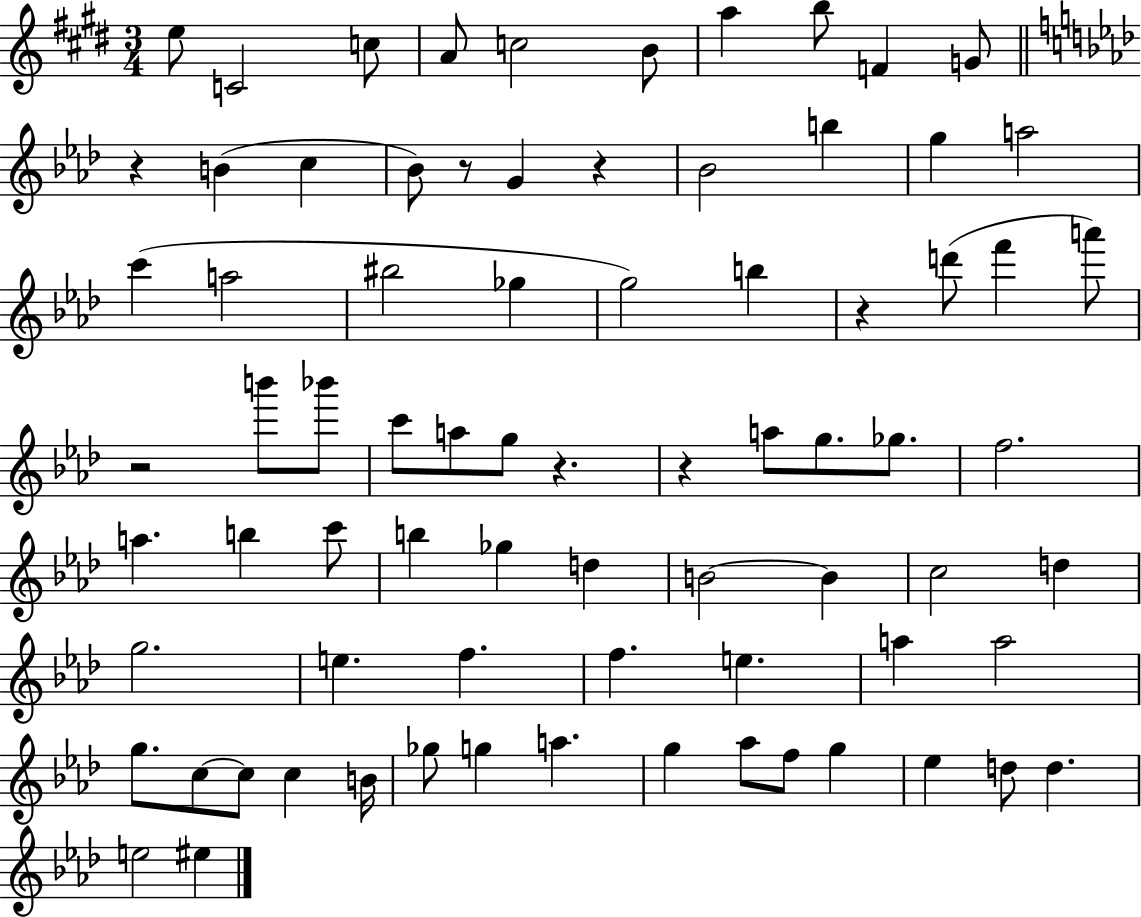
E5/e C4/h C5/e A4/e C5/h B4/e A5/q B5/e F4/q G4/e R/q B4/q C5/q Bb4/e R/e G4/q R/q Bb4/h B5/q G5/q A5/h C6/q A5/h B#5/h Gb5/q G5/h B5/q R/q D6/e F6/q A6/e R/h B6/e Bb6/e C6/e A5/e G5/e R/q. R/q A5/e G5/e. Gb5/e. F5/h. A5/q. B5/q C6/e B5/q Gb5/q D5/q B4/h B4/q C5/h D5/q G5/h. E5/q. F5/q. F5/q. E5/q. A5/q A5/h G5/e. C5/e C5/e C5/q B4/s Gb5/e G5/q A5/q. G5/q Ab5/e F5/e G5/q Eb5/q D5/e D5/q. E5/h E#5/q